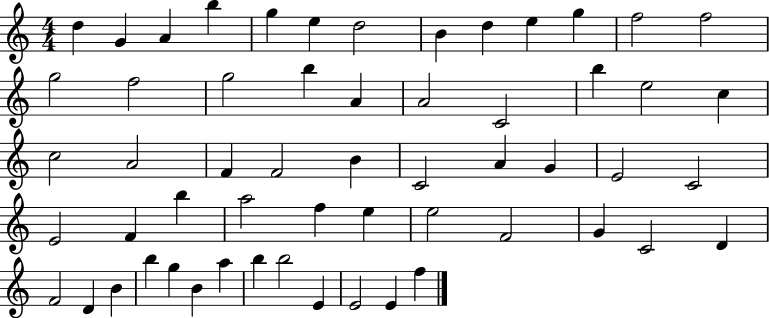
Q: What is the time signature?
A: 4/4